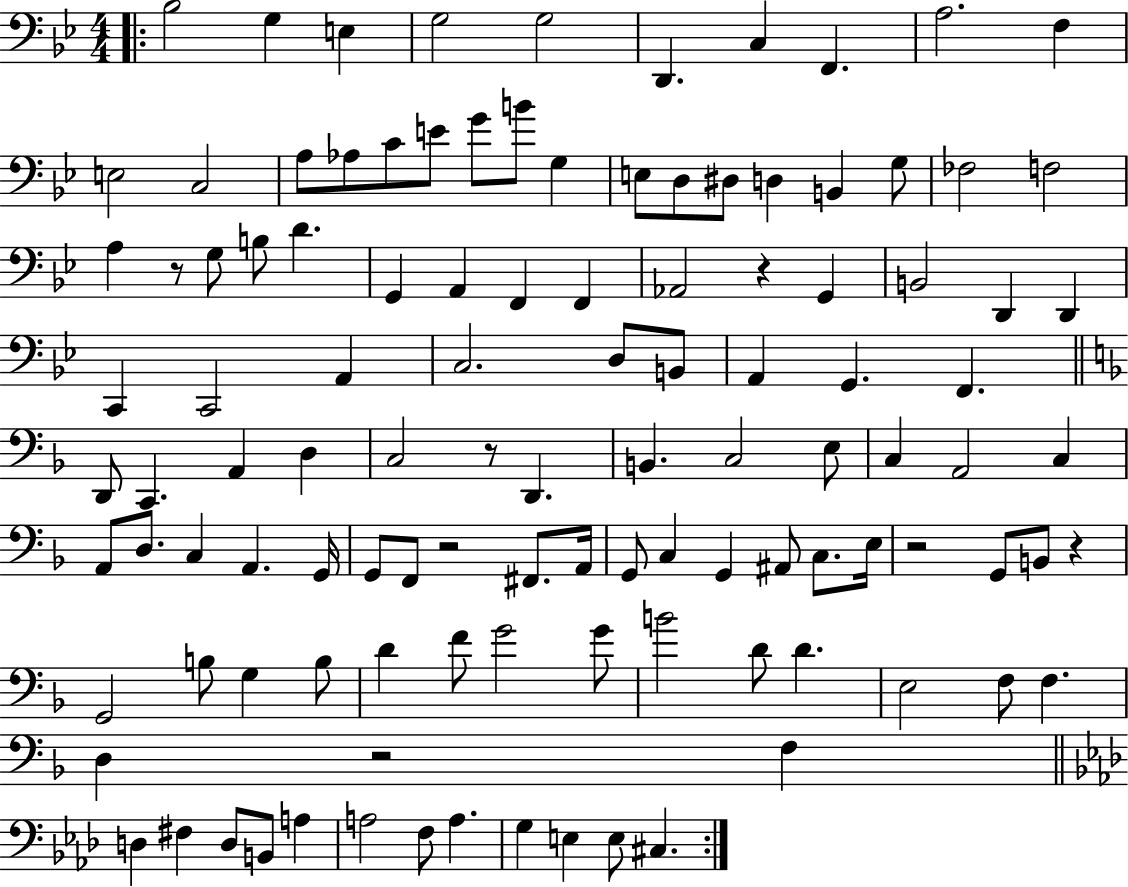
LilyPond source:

{
  \clef bass
  \numericTimeSignature
  \time 4/4
  \key bes \major
  \repeat volta 2 { \bar ".|:" bes2 g4 e4 | g2 g2 | d,4. c4 f,4. | a2. f4 | \break e2 c2 | a8 aes8 c'8 e'8 g'8 b'8 g4 | e8 d8 dis8 d4 b,4 g8 | fes2 f2 | \break a4 r8 g8 b8 d'4. | g,4 a,4 f,4 f,4 | aes,2 r4 g,4 | b,2 d,4 d,4 | \break c,4 c,2 a,4 | c2. d8 b,8 | a,4 g,4. f,4. | \bar "||" \break \key f \major d,8 c,4. a,4 d4 | c2 r8 d,4. | b,4. c2 e8 | c4 a,2 c4 | \break a,8 d8. c4 a,4. g,16 | g,8 f,8 r2 fis,8. a,16 | g,8 c4 g,4 ais,8 c8. e16 | r2 g,8 b,8 r4 | \break g,2 b8 g4 b8 | d'4 f'8 g'2 g'8 | b'2 d'8 d'4. | e2 f8 f4. | \break d4 r2 f4 | \bar "||" \break \key f \minor d4 fis4 d8 b,8 a4 | a2 f8 a4. | g4 e4 e8 cis4. | }
}